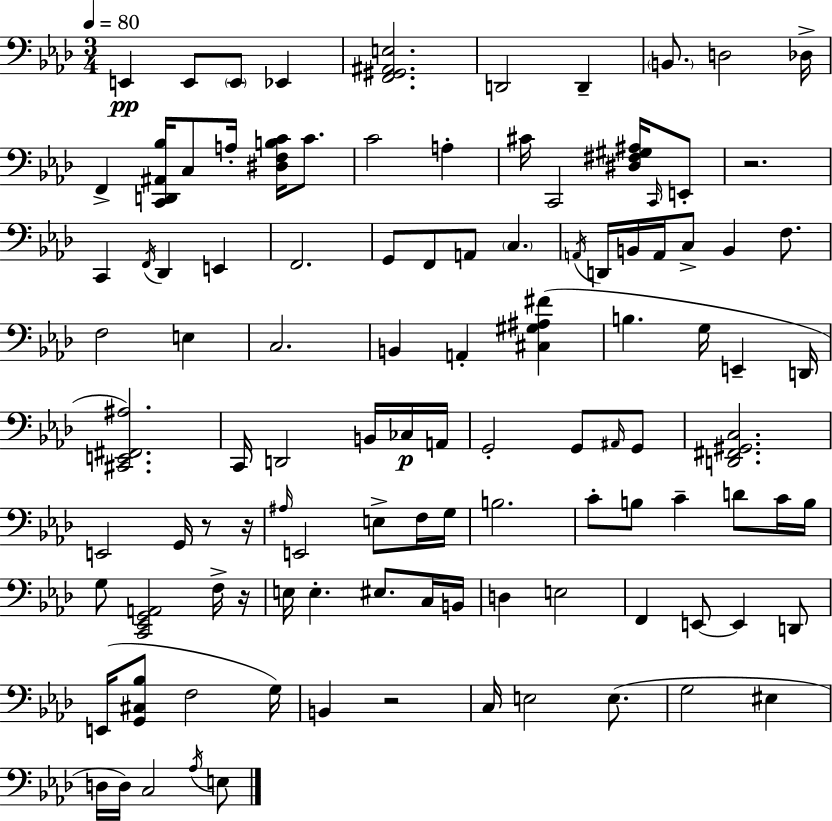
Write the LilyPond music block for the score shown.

{
  \clef bass
  \numericTimeSignature
  \time 3/4
  \key aes \major
  \tempo 4 = 80
  e,4\pp e,8 \parenthesize e,8 ees,4 | <f, gis, ais, e>2. | d,2 d,4-- | \parenthesize b,8. d2 des16-> | \break f,4-> <c, d, ais, bes>16 c8 a16-. <dis f b c'>16 c'8. | c'2 a4-. | cis'16 c,2 <dis fis gis ais>16 \grace { c,16 } e,8-. | r2. | \break c,4 \acciaccatura { f,16 } des,4 e,4 | f,2. | g,8 f,8 a,8 \parenthesize c4. | \acciaccatura { a,16 } d,16 b,16 a,16 c8-> b,4 f8. | \break f2 e4 | c2. | b,4 a,4-. <cis gis ais fis'>4( | b4. g16 e,4-- d,16 | \break <cis, e, fis, ais>2.) | c,16 d,2 b,16 ces16\p a,16 | g,2-. g,8 \grace { ais,16 } g,8 | <d, fis, gis, c>2. | \break e,2 g,16 r8 r16 | \grace { ais16 } e,2 e8-> f16 g16 | b2. | c'8-. b8 c'4-- d'8 c'16 b16 | \break g8 <c, ees, g, a,>2 f16-> r16 | e16 e4.-. eis8. c16 b,16 | d4 e2 | f,4 e,8~ e,4 d,8 | \break e,16( <g, cis bes>8 f2 g16) | b,4 r2 | c16 e2 e8.( | g2 eis4 | \break d16 d16) c2 \acciaccatura { aes16 } e8 | \bar "|."
}